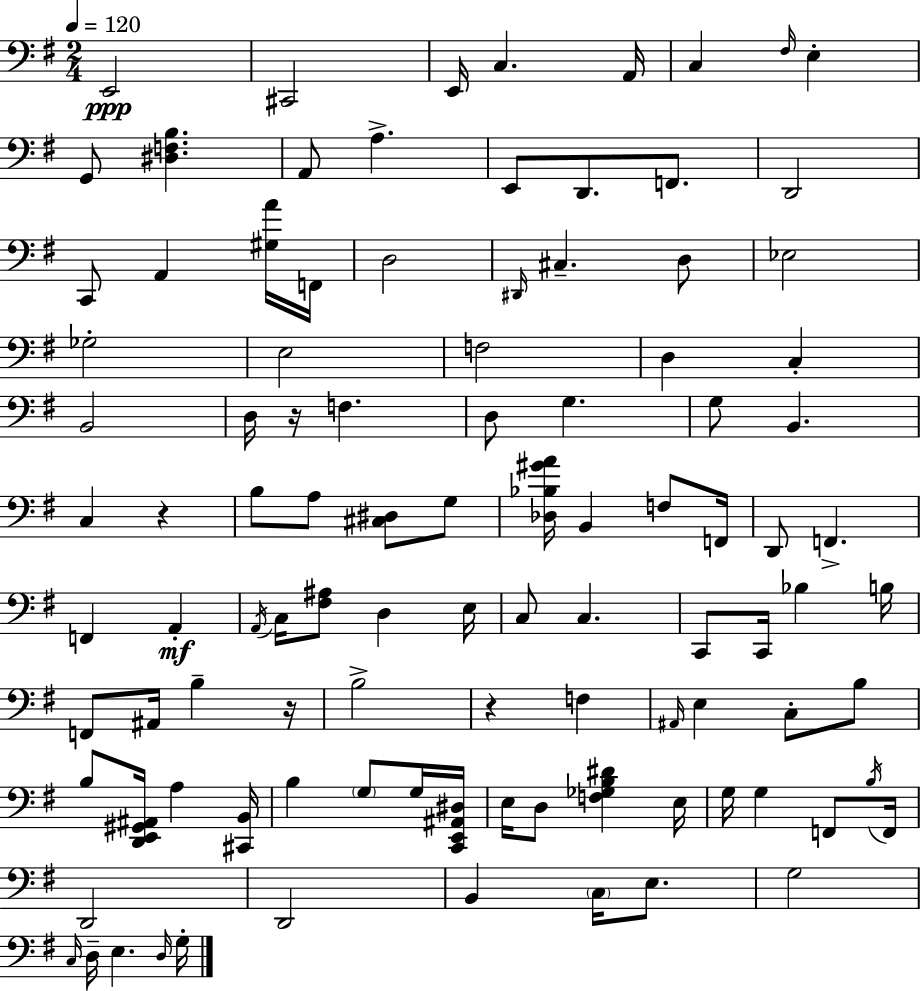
E2/h C#2/h E2/s C3/q. A2/s C3/q {F#3/s} E3/q G2/e [D#3,F3,B3]/q. A2/e A3/q. E2/e D2/e. F2/e. D2/h C2/e A2/q [G#3,A4]/s F2/s D3/h {D#2/s} C#3/q. D3/e Eb3/h Gb3/h E3/h F3/h D3/q C3/q B2/h D3/s R/s F3/q. D3/e G3/q. G3/e B2/q. C3/q R/q B3/e A3/e [C#3,D#3]/e G3/e [Db3,Bb3,G#4,A4]/s B2/q F3/e F2/s D2/e F2/q. F2/q A2/q {A2/s} C3/s [F#3,A#3]/e D3/q E3/s C3/e C3/q. C2/e C2/s Bb3/q B3/s F2/e A#2/s B3/q R/s B3/h R/q F3/q {A#2/s} E3/q C3/e B3/e B3/e [D2,E2,G#2,A#2]/s A3/q [C#2,B2]/s B3/q G3/e G3/s [C2,E2,A#2,D#3]/s E3/s D3/e [F3,Gb3,B3,D#4]/q E3/s G3/s G3/q F2/e {B3/s} F2/s D2/h D2/h B2/q C3/s E3/e. G3/h {C3/s} D3/s E3/q. {D3/s} G3/s